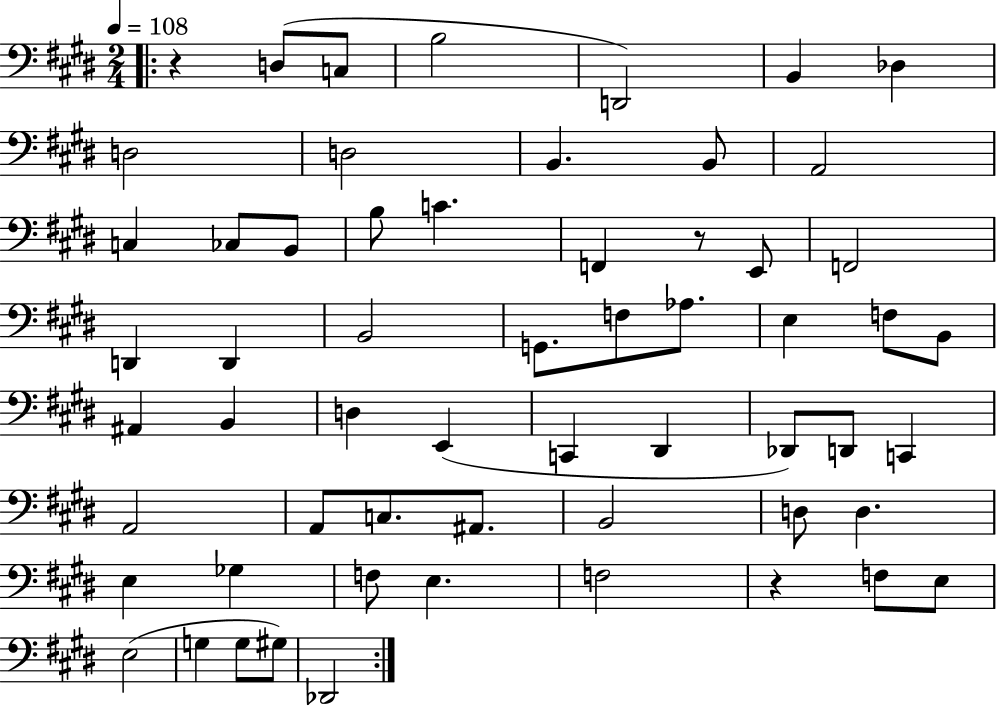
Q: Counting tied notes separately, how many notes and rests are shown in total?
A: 59